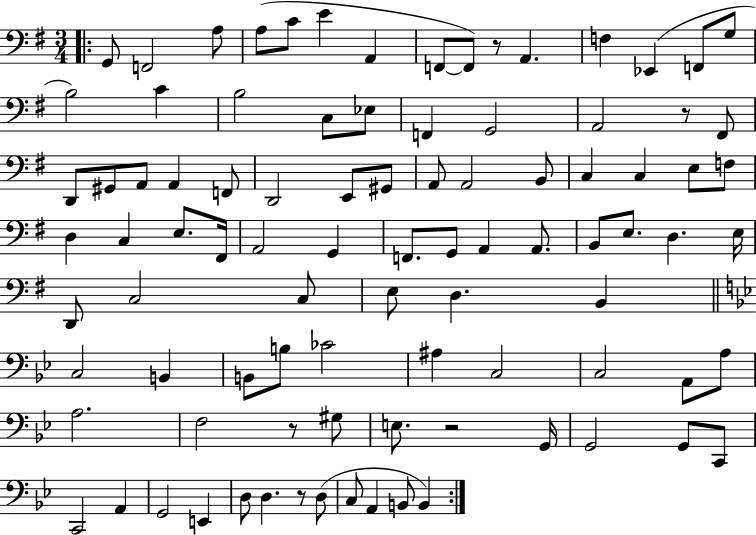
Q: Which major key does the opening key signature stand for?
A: G major